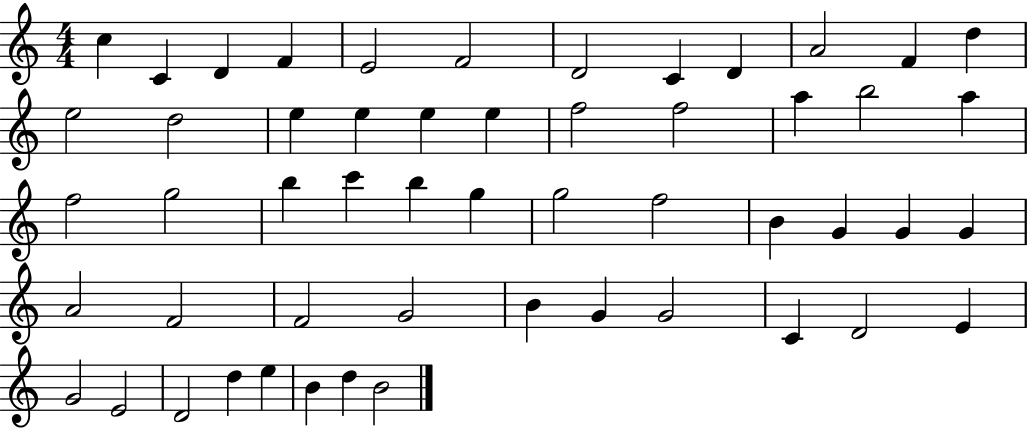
C5/q C4/q D4/q F4/q E4/h F4/h D4/h C4/q D4/q A4/h F4/q D5/q E5/h D5/h E5/q E5/q E5/q E5/q F5/h F5/h A5/q B5/h A5/q F5/h G5/h B5/q C6/q B5/q G5/q G5/h F5/h B4/q G4/q G4/q G4/q A4/h F4/h F4/h G4/h B4/q G4/q G4/h C4/q D4/h E4/q G4/h E4/h D4/h D5/q E5/q B4/q D5/q B4/h